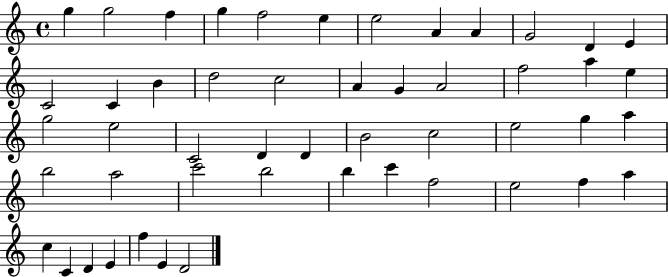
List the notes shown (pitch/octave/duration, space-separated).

G5/q G5/h F5/q G5/q F5/h E5/q E5/h A4/q A4/q G4/h D4/q E4/q C4/h C4/q B4/q D5/h C5/h A4/q G4/q A4/h F5/h A5/q E5/q G5/h E5/h C4/h D4/q D4/q B4/h C5/h E5/h G5/q A5/q B5/h A5/h C6/h B5/h B5/q C6/q F5/h E5/h F5/q A5/q C5/q C4/q D4/q E4/q F5/q E4/q D4/h